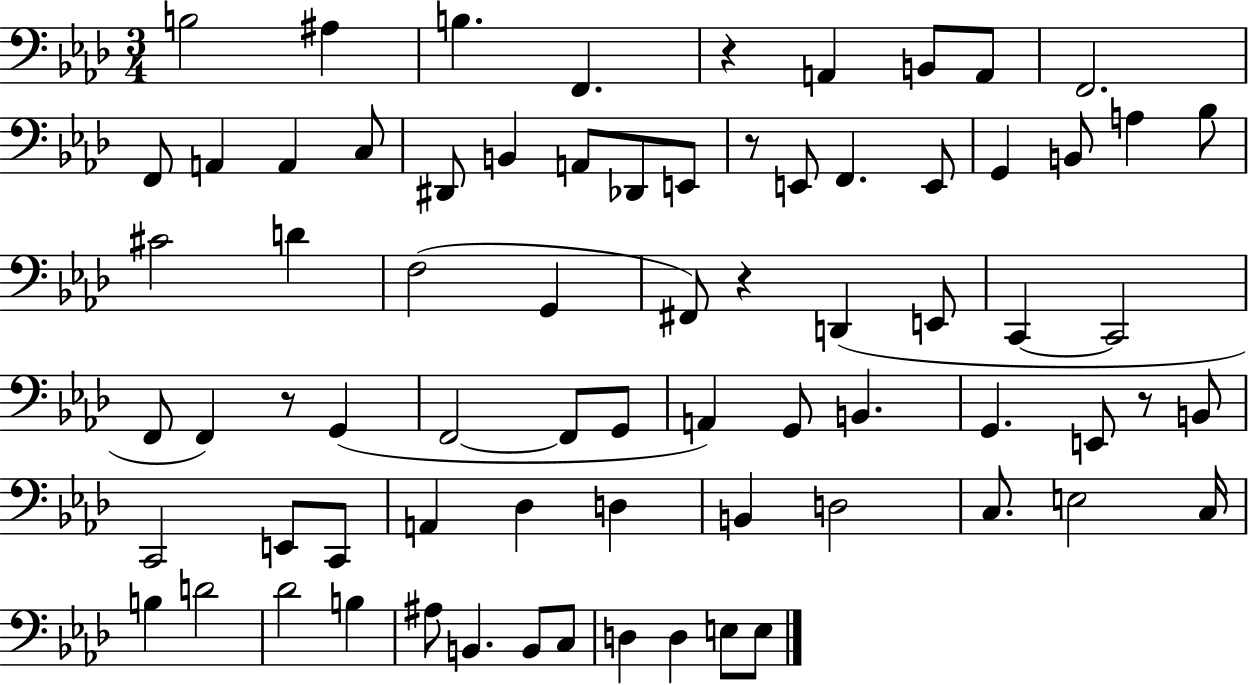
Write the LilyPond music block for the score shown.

{
  \clef bass
  \numericTimeSignature
  \time 3/4
  \key aes \major
  b2 ais4 | b4. f,4. | r4 a,4 b,8 a,8 | f,2. | \break f,8 a,4 a,4 c8 | dis,8 b,4 a,8 des,8 e,8 | r8 e,8 f,4. e,8 | g,4 b,8 a4 bes8 | \break cis'2 d'4 | f2( g,4 | fis,8) r4 d,4( e,8 | c,4~ c,2 | \break f,8 f,4) r8 g,4( | f,2~ f,8 g,8 | a,4) g,8 b,4. | g,4. e,8 r8 b,8 | \break c,2 e,8 c,8 | a,4 des4 d4 | b,4 d2 | c8. e2 c16 | \break b4 d'2 | des'2 b4 | ais8 b,4. b,8 c8 | d4 d4 e8 e8 | \break \bar "|."
}